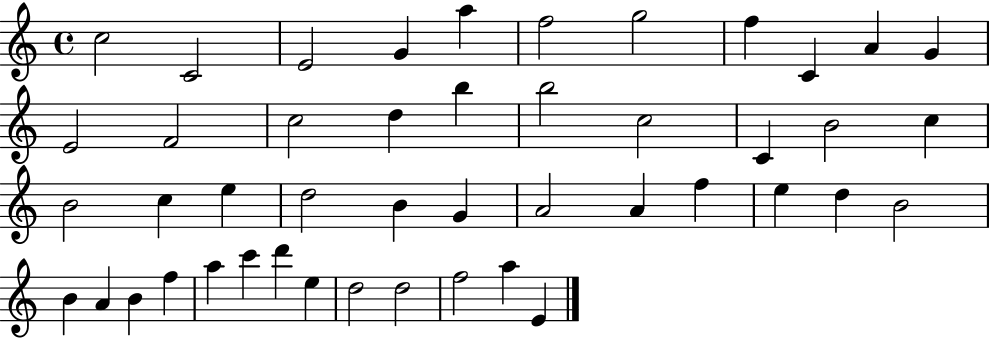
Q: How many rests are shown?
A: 0